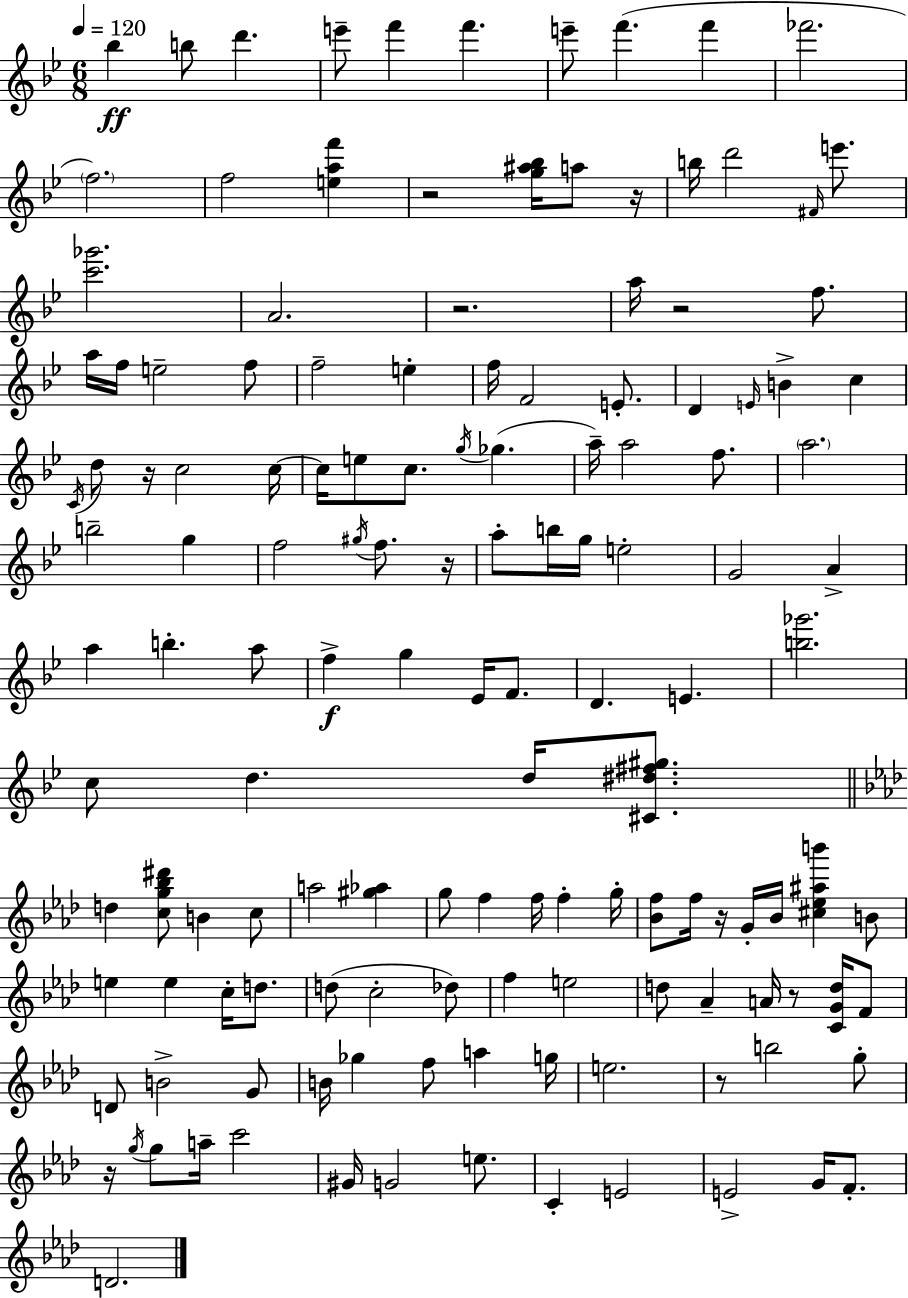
{
  \clef treble
  \numericTimeSignature
  \time 6/8
  \key bes \major
  \tempo 4 = 120
  bes''4\ff b''8 d'''4. | e'''8-- f'''4 f'''4. | e'''8-- f'''4.( f'''4 | fes'''2. | \break \parenthesize f''2.) | f''2 <e'' a'' f'''>4 | r2 <g'' ais'' bes''>16 a''8 r16 | b''16 d'''2 \grace { fis'16 } e'''8. | \break <c''' ges'''>2. | a'2. | r2. | a''16 r2 f''8. | \break a''16 f''16 e''2-- f''8 | f''2-- e''4-. | f''16 f'2 e'8.-. | d'4 \grace { e'16 } b'4-> c''4 | \break \acciaccatura { c'16 } d''8 r16 c''2 c''16~ | c''16 e''8 c''8. \acciaccatura { g''16 }( ges''4. | a''16--) a''2 f''8. | \parenthesize a''2. | \break b''2-- g''4 | f''2 \acciaccatura { gis''16 } f''8. r16 | a''8-. b''16 g''16 e''2-. | g'2 a'4-> | \break a''4 b''4.-. a''8 | f''4->\f g''4 ees'16 f'8. | d'4. e'4. | <b'' ges'''>2. | \break c''8 d''4. d''16 <cis' dis'' fis'' gis''>8. | \bar "||" \break \key f \minor d''4 <c'' g'' bes'' dis'''>8 b'4 c''8 | a''2 <gis'' aes''>4 | g''8 f''4 f''16 f''4-. g''16-. | <bes' f''>8 f''16 r16 g'16-. bes'16 <cis'' ees'' ais'' b'''>4 b'8 | \break e''4 e''4 c''16-. d''8. | d''8( c''2-. des''8) | f''4 e''2 | d''8 aes'4-- a'16 r8 <c' g' d''>16 f'8 | \break d'8 b'2-> g'8 | b'16 ges''4 f''8 a''4 g''16 | e''2. | r8 b''2 g''8-. | \break r16 \acciaccatura { g''16 } g''8 a''16-- c'''2 | gis'16 g'2 e''8. | c'4-. e'2 | e'2-> g'16 f'8.-. | \break d'2. | \bar "|."
}